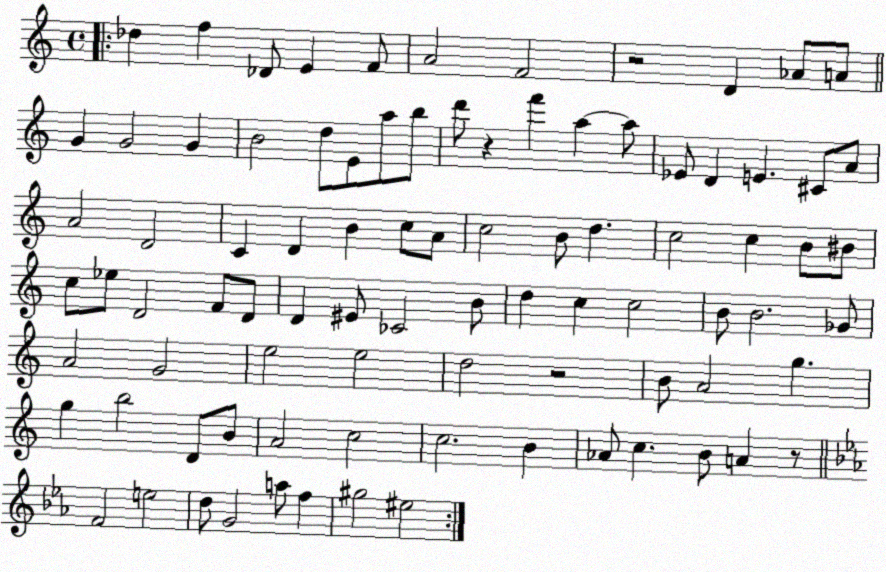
X:1
T:
M:C
L:1/8
K:C
|: _d2 f2 _D E2 F | A4 F4 | z4 D2 _A =A ||
K:C
G2 G4 G2 | B4 d E a b | d' z2 f'2 a2- a | _E D2 =E3 ^C A |
A4 D4 | C2 D2 B2 c A | c4 B d3 | c4 c2 B ^B |
c _e D4 F D | D2 ^E _C4 B | d2 c2 c4 | B B6 _G |
A4 G4 | e4 e4 | d4 z4 | B A4 g3 |
g2 b4 D B | A4 c4 | c6 B2 | _A c3 B =A2 z ||
K:Eb
F4 =e4 | d G4 =a f2 | ^g4 ^e4 :|